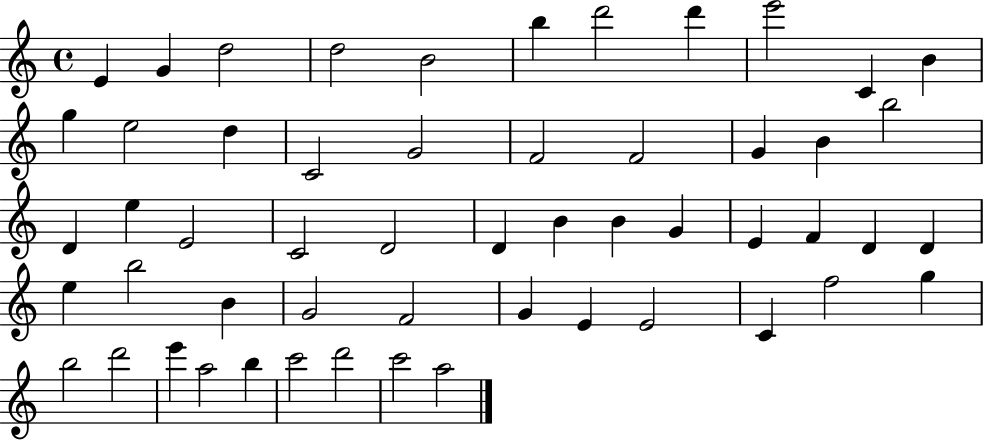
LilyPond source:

{
  \clef treble
  \time 4/4
  \defaultTimeSignature
  \key c \major
  e'4 g'4 d''2 | d''2 b'2 | b''4 d'''2 d'''4 | e'''2 c'4 b'4 | \break g''4 e''2 d''4 | c'2 g'2 | f'2 f'2 | g'4 b'4 b''2 | \break d'4 e''4 e'2 | c'2 d'2 | d'4 b'4 b'4 g'4 | e'4 f'4 d'4 d'4 | \break e''4 b''2 b'4 | g'2 f'2 | g'4 e'4 e'2 | c'4 f''2 g''4 | \break b''2 d'''2 | e'''4 a''2 b''4 | c'''2 d'''2 | c'''2 a''2 | \break \bar "|."
}